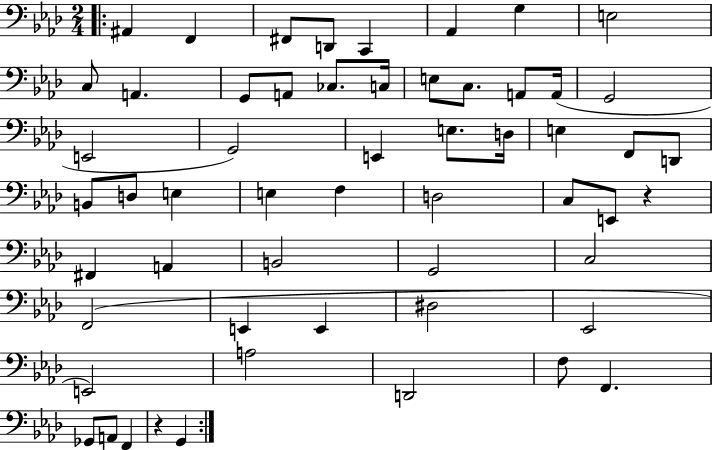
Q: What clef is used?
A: bass